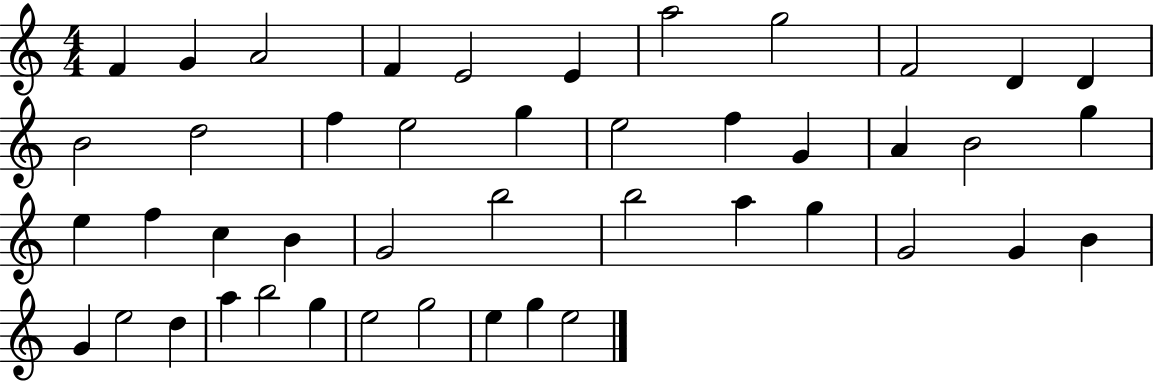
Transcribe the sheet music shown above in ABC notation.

X:1
T:
M:4/4
L:1/8
K:C
F2 G2 A4 | F2 E4 E2 | a4 g4 | F4 D2 D2 |
B4 d4 | f2 e4 g2 | e4 f2 G2 | A2 B4 g2 |
e2 f2 c2 B2 | G4 b4 | b4 a2 g2 | G4 G2 B2 |
G2 e4 d2 | a2 b4 g2 | e4 g4 | e2 g2 e4 |]